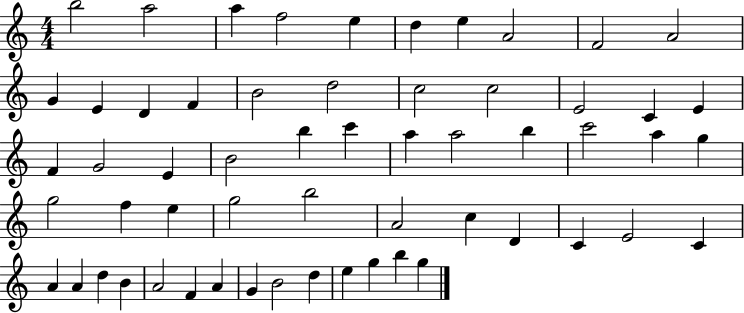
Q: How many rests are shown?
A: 0